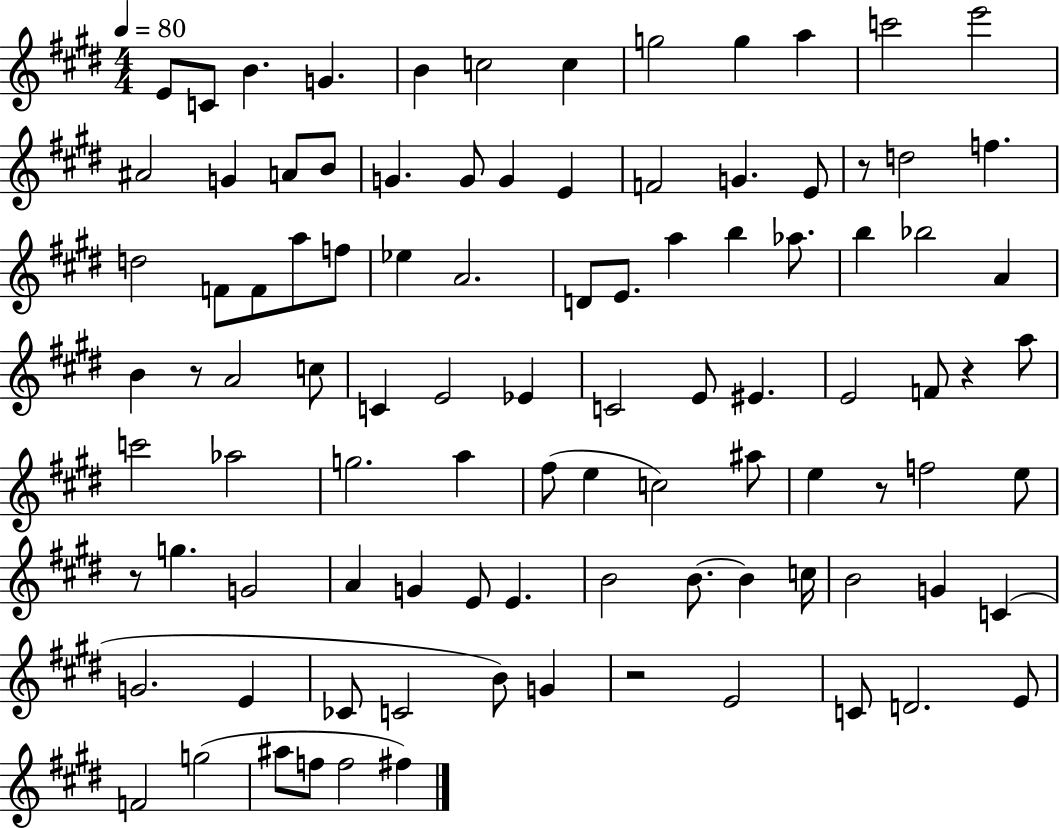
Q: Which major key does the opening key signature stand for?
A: E major